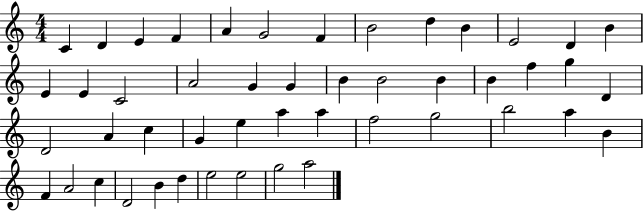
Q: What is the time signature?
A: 4/4